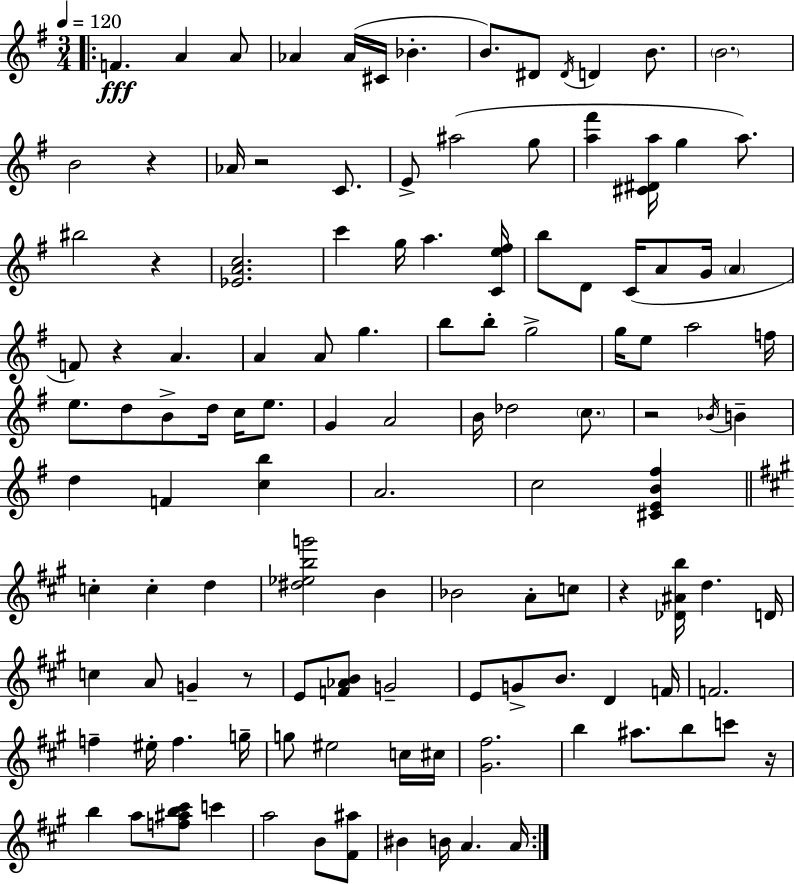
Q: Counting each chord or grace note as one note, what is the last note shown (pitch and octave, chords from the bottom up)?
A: A4